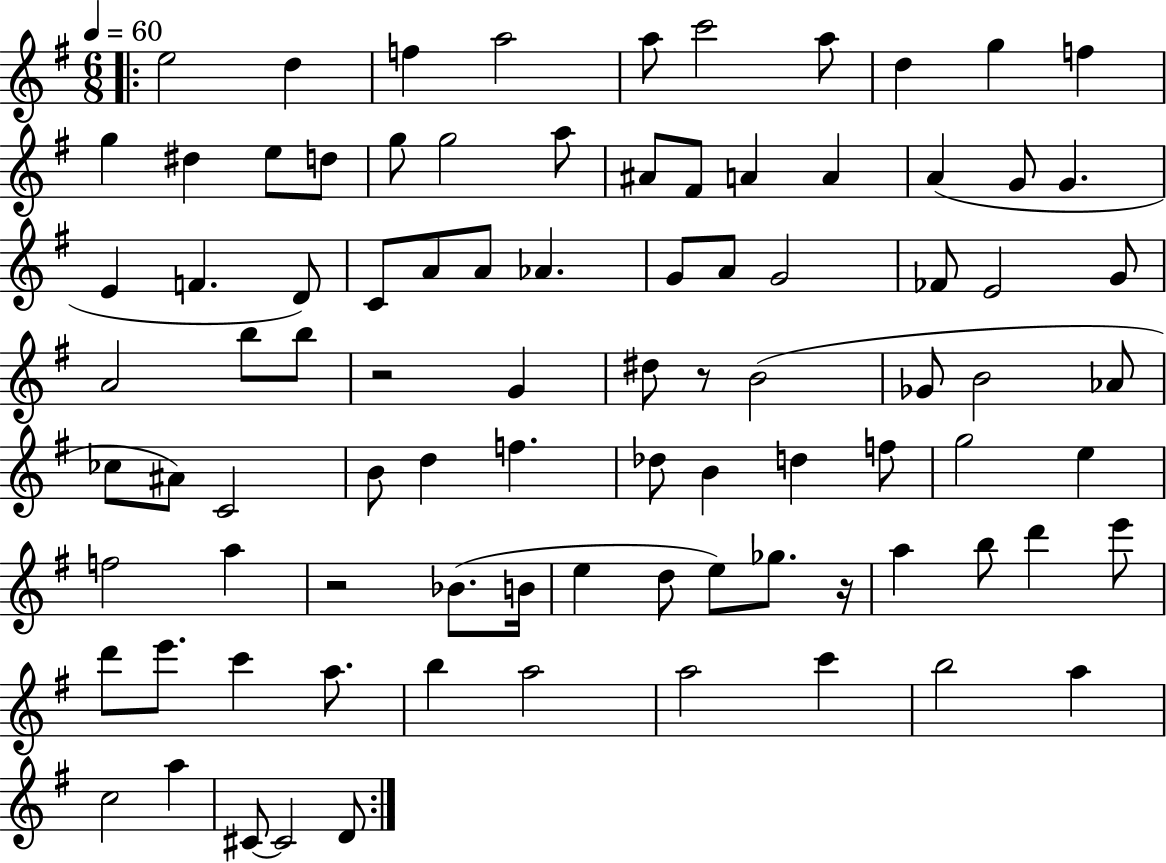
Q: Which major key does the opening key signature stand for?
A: G major